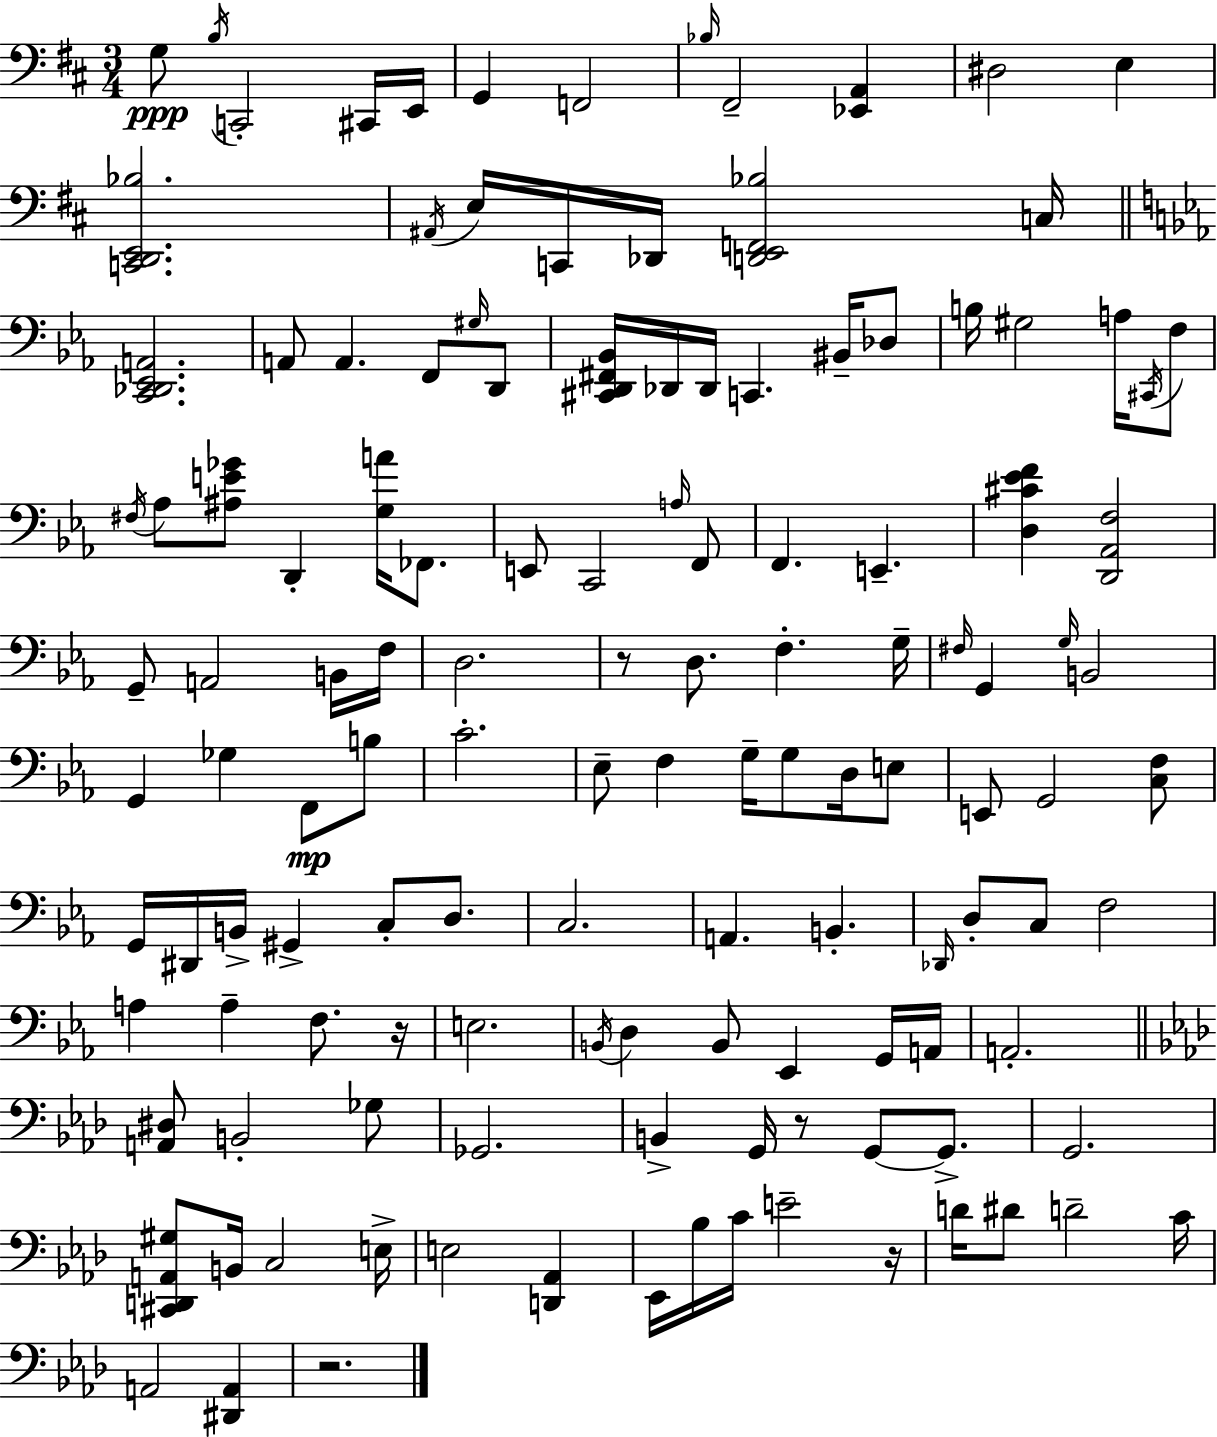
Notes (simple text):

G3/e {B3/s} C2/h C#2/s E2/s G2/q F2/h {Bb3/s} F#2/h [Eb2,A2]/q D#3/h E3/q [C2,D2,E2,Bb3]/h. {A#2/s} E3/s C2/s Db2/s [D2,E2,F2,Bb3]/h C3/s [C2,Db2,Eb2,A2]/h. A2/e A2/q. F2/e {G#3/s} D2/e [C#2,D2,F#2,Bb2]/s Db2/s Db2/s C2/q. B#2/s Db3/e B3/s G#3/h A3/s {C#2/s} F3/e {F#3/s} Ab3/e [A#3,E4,Gb4]/e D2/q [G3,A4]/s Fb2/e. E2/e C2/h {A3/s} F2/e F2/q. E2/q. [D3,C#4,Eb4,F4]/q [D2,Ab2,F3]/h G2/e A2/h B2/s F3/s D3/h. R/e D3/e. F3/q. G3/s {F#3/s} G2/q {G3/s} B2/h G2/q Gb3/q F2/e B3/e C4/h. Eb3/e F3/q G3/s G3/e D3/s E3/e E2/e G2/h [C3,F3]/e G2/s D#2/s B2/s G#2/q C3/e D3/e. C3/h. A2/q. B2/q. {Db2/s} D3/e C3/e F3/h A3/q A3/q F3/e. R/s E3/h. {B2/s} D3/q B2/e Eb2/q G2/s A2/s A2/h. [A2,D#3]/e B2/h Gb3/e Gb2/h. B2/q G2/s R/e G2/e G2/e. G2/h. [C#2,D2,A2,G#3]/e B2/s C3/h E3/s E3/h [D2,Ab2]/q Eb2/s Bb3/s C4/s E4/h R/s D4/s D#4/e D4/h C4/s A2/h [D#2,A2]/q R/h.